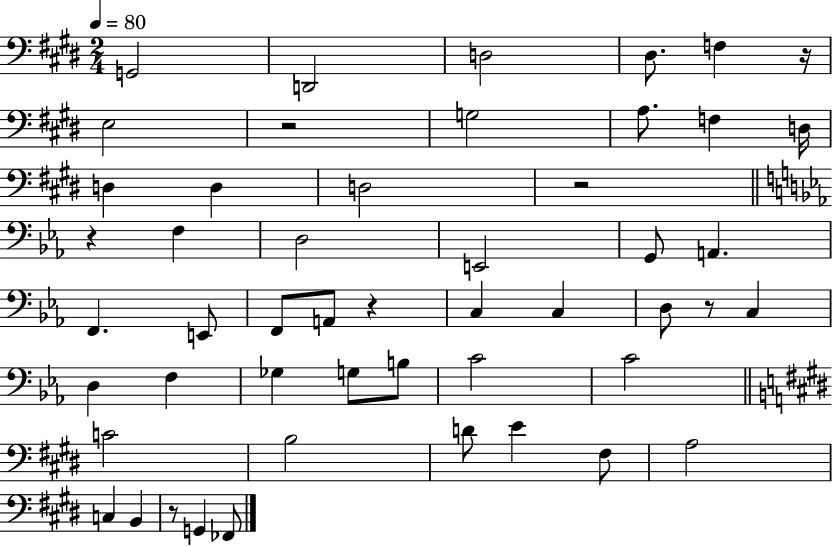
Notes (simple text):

G2/h D2/h D3/h D#3/e. F3/q R/s E3/h R/h G3/h A3/e. F3/q D3/s D3/q D3/q D3/h R/h R/q F3/q D3/h E2/h G2/e A2/q. F2/q. E2/e F2/e A2/e R/q C3/q C3/q D3/e R/e C3/q D3/q F3/q Gb3/q G3/e B3/e C4/h C4/h C4/h B3/h D4/e E4/q F#3/e A3/h C3/q B2/q R/e G2/q Fb2/e